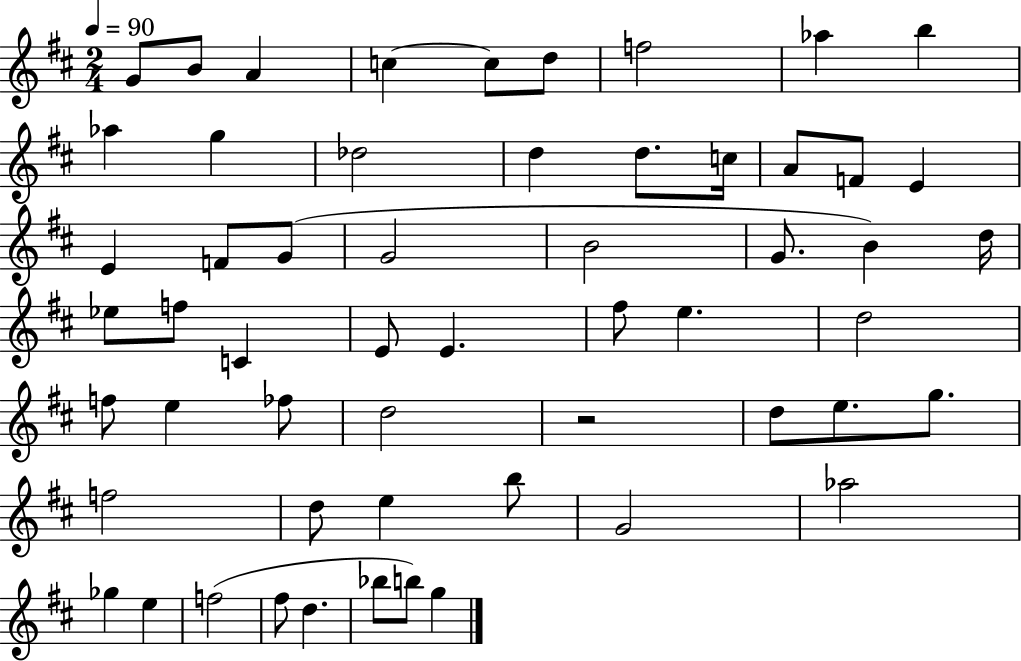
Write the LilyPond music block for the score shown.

{
  \clef treble
  \numericTimeSignature
  \time 2/4
  \key d \major
  \tempo 4 = 90
  g'8 b'8 a'4 | c''4~ c''8 d''8 | f''2 | aes''4 b''4 | \break aes''4 g''4 | des''2 | d''4 d''8. c''16 | a'8 f'8 e'4 | \break e'4 f'8 g'8( | g'2 | b'2 | g'8. b'4) d''16 | \break ees''8 f''8 c'4 | e'8 e'4. | fis''8 e''4. | d''2 | \break f''8 e''4 fes''8 | d''2 | r2 | d''8 e''8. g''8. | \break f''2 | d''8 e''4 b''8 | g'2 | aes''2 | \break ges''4 e''4 | f''2( | fis''8 d''4. | bes''8 b''8) g''4 | \break \bar "|."
}